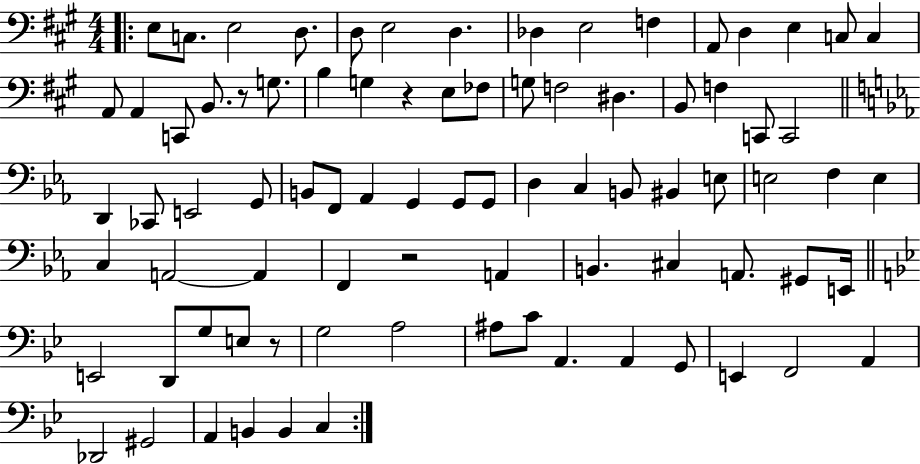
X:1
T:
M:4/4
L:1/8
K:A clef=bass
|: E, =C,3/2 E,4 D,3/2 | D, E,4 D,3 | _D,2 E,4 =F,2 | A,, D,2 E,2 =C, =C,2 |
A,, A,,2 =C,, B,,3/2 z =G,3/2 | B,2 =G,2 z2 E, _F, | =G, =F,4 ^D,3 | B,, =F,2 =C,, =C,,4 ||
K:Cm clef=bass
D,,2 _C,, =E,,4 G,, | =B,, F,, A,,2 G,,2 G,, G,, | D,2 C,2 =B,, ^B,,2 =E, | =E,4 F,2 =E,2 |
C,2 =A,,4- =A,,2 | F,,2 z4 =A,,2 | =B,,3 ^C,2 =A,,3/2 ^G,, =E,,/2 ||
K:Bb clef=bass
=E,,4 D,, G, =E, z | G,4 A,4 | ^A, C =A,,3 =A,,2 G,, | =E,,2 F,,4 A,,2 |
_D,,4 ^G,,4 | A,,2 =B,,2 =B,,2 C,2 :|